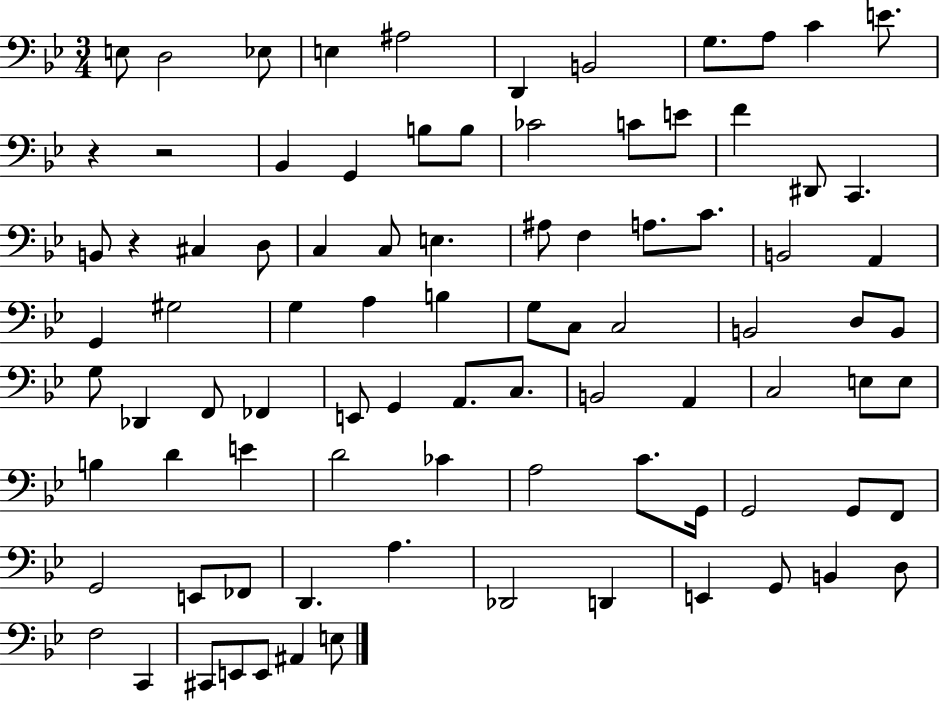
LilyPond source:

{
  \clef bass
  \numericTimeSignature
  \time 3/4
  \key bes \major
  e8 d2 ees8 | e4 ais2 | d,4 b,2 | g8. a8 c'4 e'8. | \break r4 r2 | bes,4 g,4 b8 b8 | ces'2 c'8 e'8 | f'4 dis,8 c,4. | \break b,8 r4 cis4 d8 | c4 c8 e4. | ais8 f4 a8. c'8. | b,2 a,4 | \break g,4 gis2 | g4 a4 b4 | g8 c8 c2 | b,2 d8 b,8 | \break g8 des,4 f,8 fes,4 | e,8 g,4 a,8. c8. | b,2 a,4 | c2 e8 e8 | \break b4 d'4 e'4 | d'2 ces'4 | a2 c'8. g,16 | g,2 g,8 f,8 | \break g,2 e,8 fes,8 | d,4. a4. | des,2 d,4 | e,4 g,8 b,4 d8 | \break f2 c,4 | cis,8 e,8 e,8 ais,4 e8 | \bar "|."
}